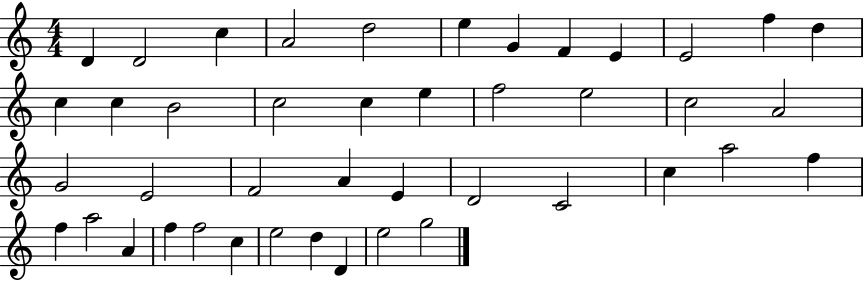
{
  \clef treble
  \numericTimeSignature
  \time 4/4
  \key c \major
  d'4 d'2 c''4 | a'2 d''2 | e''4 g'4 f'4 e'4 | e'2 f''4 d''4 | \break c''4 c''4 b'2 | c''2 c''4 e''4 | f''2 e''2 | c''2 a'2 | \break g'2 e'2 | f'2 a'4 e'4 | d'2 c'2 | c''4 a''2 f''4 | \break f''4 a''2 a'4 | f''4 f''2 c''4 | e''2 d''4 d'4 | e''2 g''2 | \break \bar "|."
}